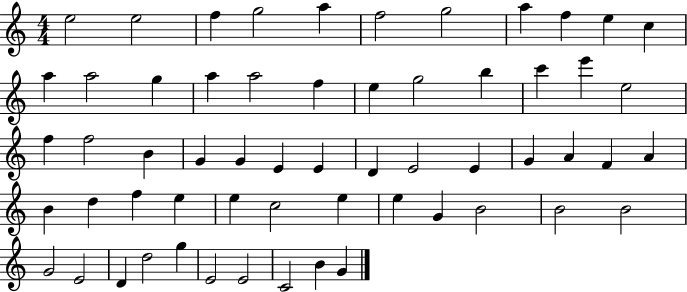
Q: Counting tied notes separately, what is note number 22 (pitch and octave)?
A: E6